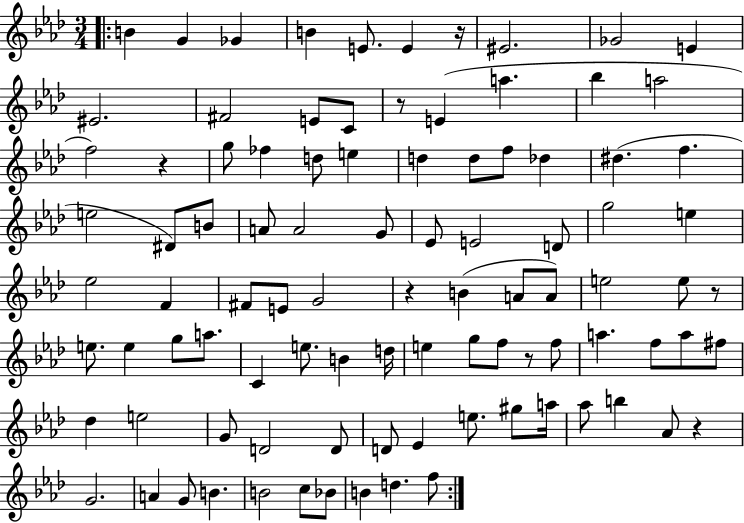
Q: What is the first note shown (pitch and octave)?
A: B4